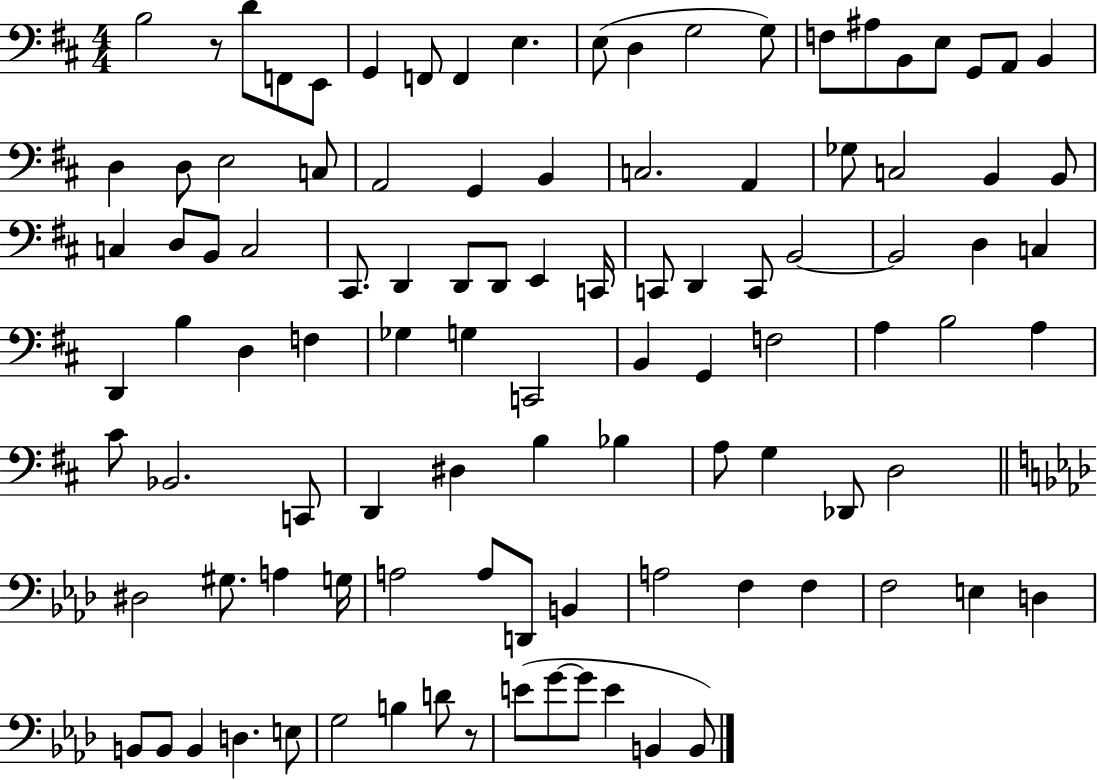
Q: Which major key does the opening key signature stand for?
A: D major